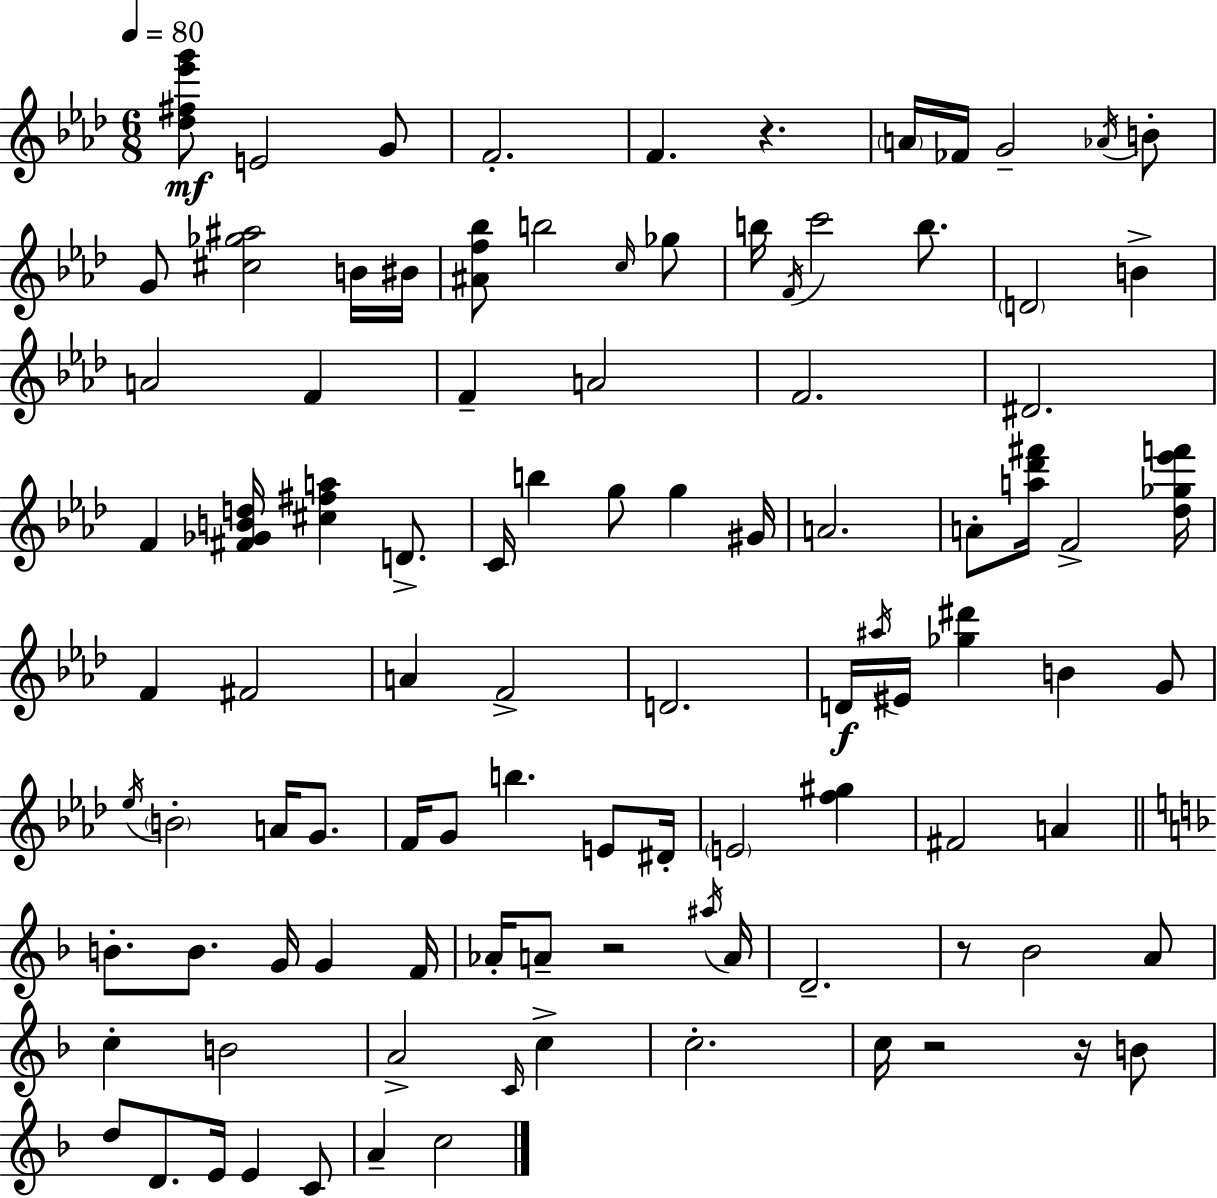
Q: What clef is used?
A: treble